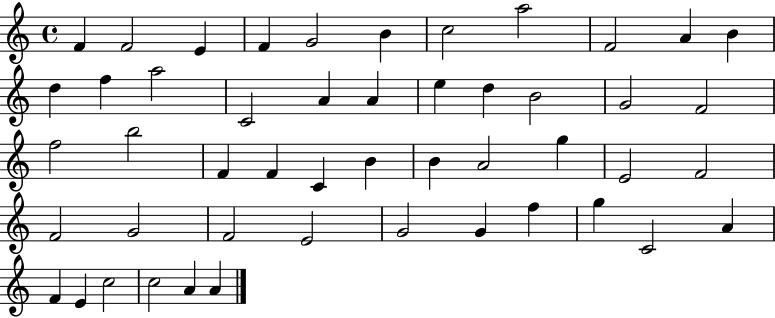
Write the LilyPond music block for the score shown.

{
  \clef treble
  \time 4/4
  \defaultTimeSignature
  \key c \major
  f'4 f'2 e'4 | f'4 g'2 b'4 | c''2 a''2 | f'2 a'4 b'4 | \break d''4 f''4 a''2 | c'2 a'4 a'4 | e''4 d''4 b'2 | g'2 f'2 | \break f''2 b''2 | f'4 f'4 c'4 b'4 | b'4 a'2 g''4 | e'2 f'2 | \break f'2 g'2 | f'2 e'2 | g'2 g'4 f''4 | g''4 c'2 a'4 | \break f'4 e'4 c''2 | c''2 a'4 a'4 | \bar "|."
}